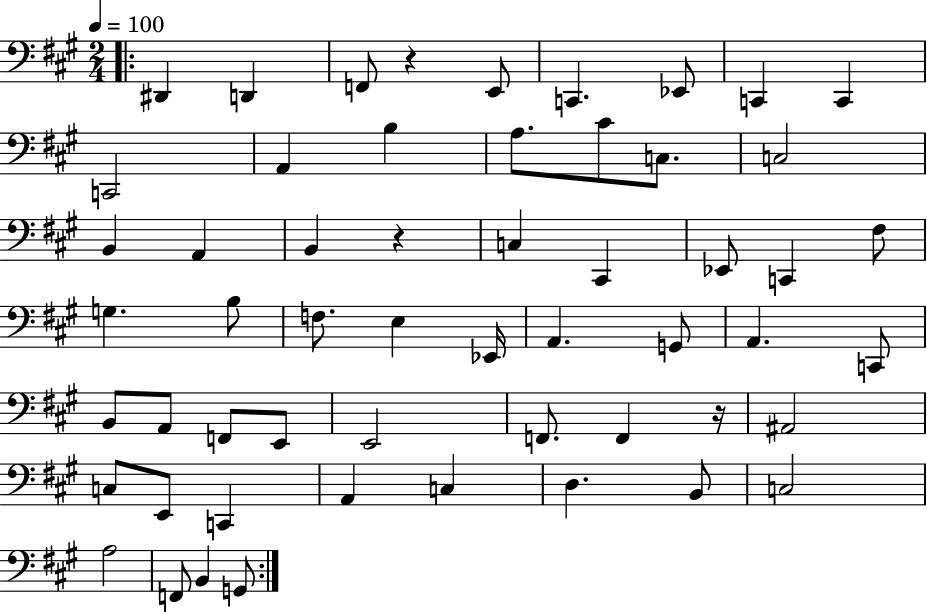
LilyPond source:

{
  \clef bass
  \numericTimeSignature
  \time 2/4
  \key a \major
  \tempo 4 = 100
  \repeat volta 2 { \bar ".|:" dis,4 d,4 | f,8 r4 e,8 | c,4. ees,8 | c,4 c,4 | \break c,2 | a,4 b4 | a8. cis'8 c8. | c2 | \break b,4 a,4 | b,4 r4 | c4 cis,4 | ees,8 c,4 fis8 | \break g4. b8 | f8. e4 ees,16 | a,4. g,8 | a,4. c,8 | \break b,8 a,8 f,8 e,8 | e,2 | f,8. f,4 r16 | ais,2 | \break c8 e,8 c,4 | a,4 c4 | d4. b,8 | c2 | \break a2 | f,8 b,4 g,8 | }
}